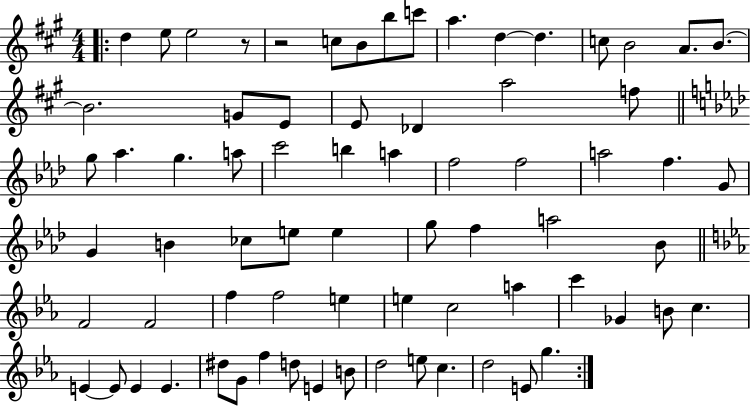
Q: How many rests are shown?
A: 2